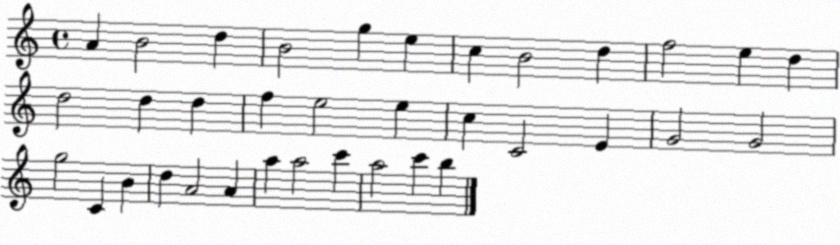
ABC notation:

X:1
T:
M:C
L:1/8
K:C
A2 B4 d2 | B4 g2 e2 | c2 B4 d2 | f4 e2 d2 |
d4 d2 d2 | f2 e4 e2 | c2 C4 E2 | G4 G4 |
g4 C2 B2 | d2 A4 A2 | a2 a4 c'2 | a4 c'2 b2 |]